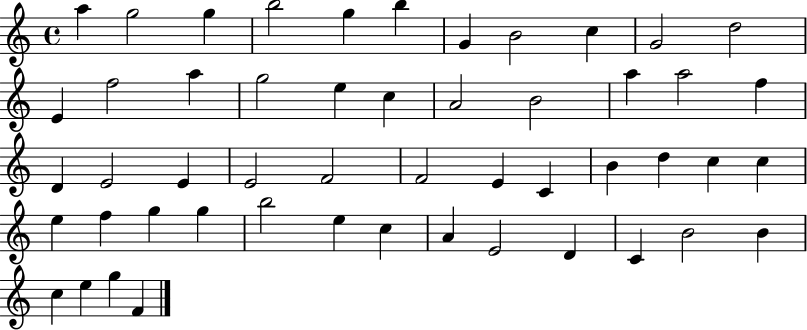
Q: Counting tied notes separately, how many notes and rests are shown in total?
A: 51